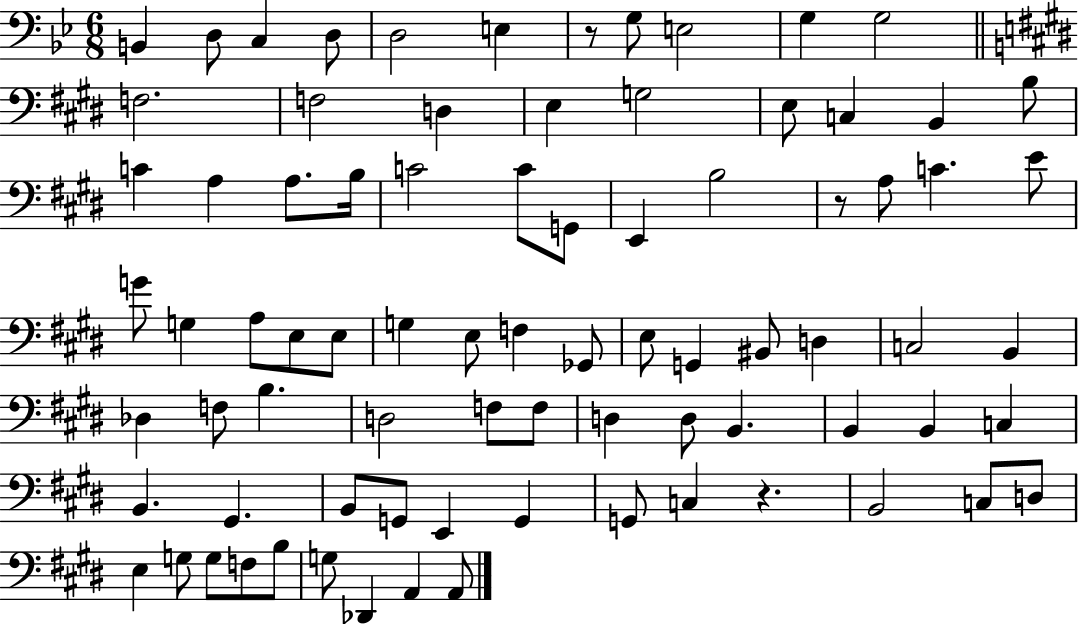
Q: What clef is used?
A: bass